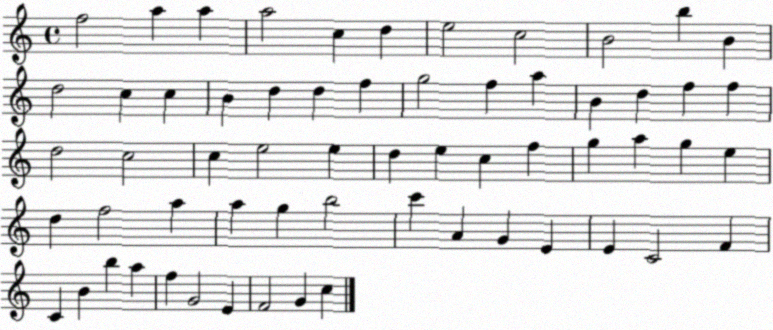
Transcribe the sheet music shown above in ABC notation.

X:1
T:
M:C
L:1/8
K:C
f4 a2 a2 | a4 c2 d2 | e4 c4 | B4 b2 B2 |
d4 c2 c2 | B2 d2 d2 f2 | g4 f2 a2 | B2 d2 f2 f2 |
d4 c4 | c2 e4 e2 | d2 e2 c2 f2 | g2 a2 g2 e2 |
d2 f4 a2 | a2 g2 b4 | c'2 A2 G2 E2 | E2 C4 F2 |
C2 B2 b2 a2 | f2 G4 E2 | F4 G2 c2 |]